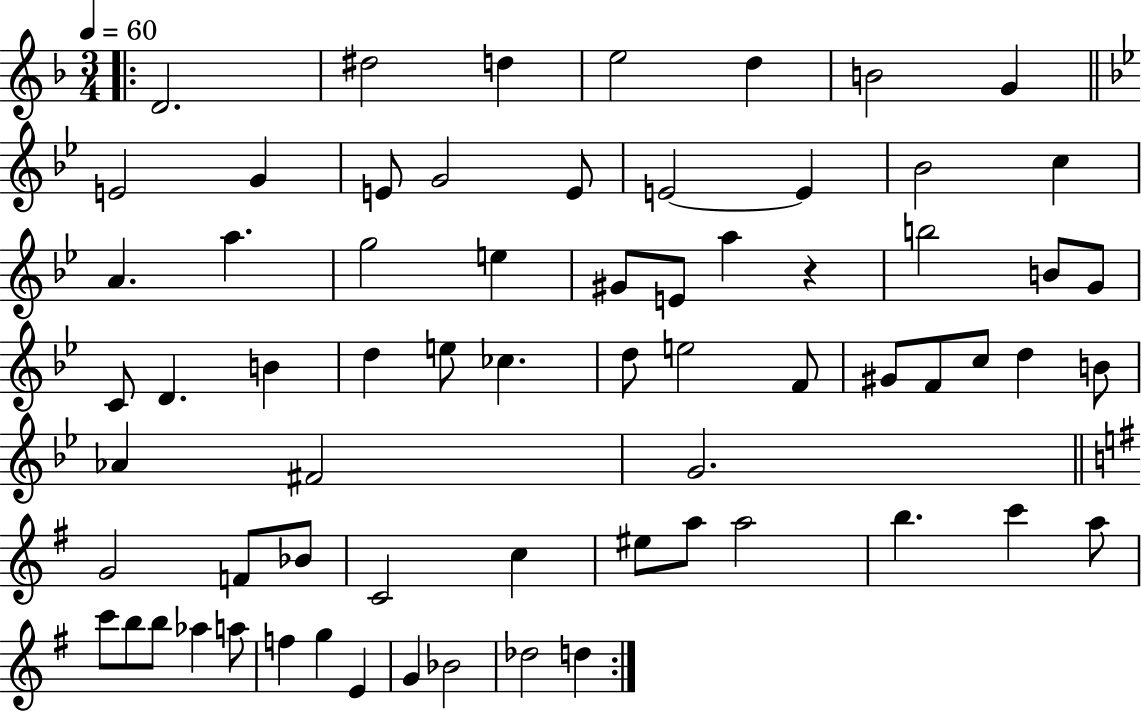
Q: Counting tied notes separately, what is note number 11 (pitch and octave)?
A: G4